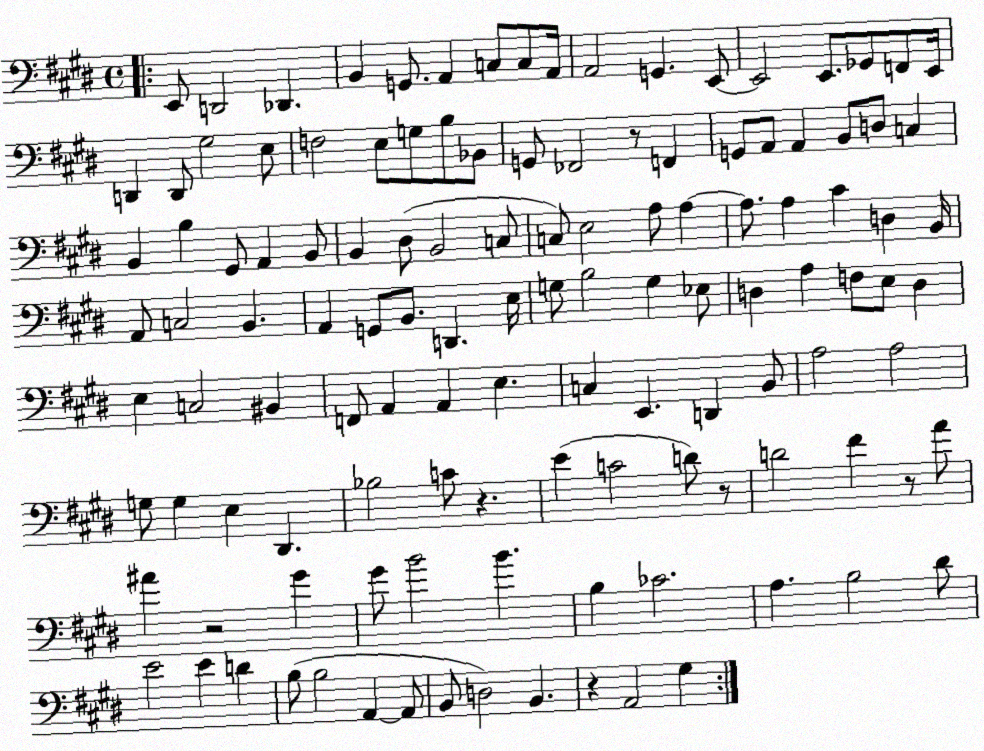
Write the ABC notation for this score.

X:1
T:
M:C
L:1/8
K:E clef=bass
|: E,, =D,,4 _D,,3 | B,,2 =G,,3/2 A,,2 =C, =C, A,,/2 | A,,4 =G,,3 E,,- | E,,4 E,,3/2 _G,, =F,, E,,/2 |
=D,,2 =D,, G,4 E, | =F,4 E, =G, B, _B,, | =G,, _F,,4 z =F,,2 | =G,, A,, A,,2 B,, =D, =C,2 |
B,,2 B,2 G,, A,,2 B,, | B,,2 (D, B,,4 =C, | =C,) E,4 A, A,2- | A,3/2 A,2 C2 =D,2 B,,/2 |
A,, =C,4 B,,3 | A,,2 =G,, B,,3/2 =D,,3 E,/2 | =G, B,4 =G,2 _E, | =D,2 A,2 =F, E, =D,2 |
E,2 =C,4 ^B,,2 | =F,, A,,2 A,,2 E,3 | =C,2 E,,3 =D,,2 B,, | A,4 A,4 |
=G, =G,2 E,2 D,,3 | _B,4 =C z3 | (E2 =C4 =D) z | =D4 F2 z A |
^A2 z4 G2 | G B4 B3 | B,2 _C6 | A,3 B,4 D |
E4 E2 =D2 | (B, B,4 A,,2- A,, | B,, =D,4) B,,3 | z2 A,,4 G,2 :|